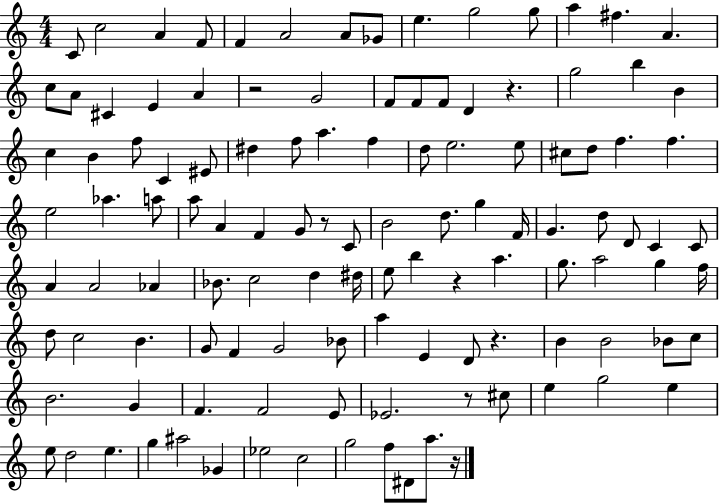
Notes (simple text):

C4/e C5/h A4/q F4/e F4/q A4/h A4/e Gb4/e E5/q. G5/h G5/e A5/q F#5/q. A4/q. C5/e A4/e C#4/q E4/q A4/q R/h G4/h F4/e F4/e F4/e D4/q R/q. G5/h B5/q B4/q C5/q B4/q F5/e C4/q E#4/e D#5/q F5/e A5/q. F5/q D5/e E5/h. E5/e C#5/e D5/e F5/q. F5/q. E5/h Ab5/q. A5/e A5/e A4/q F4/q G4/e R/e C4/e B4/h D5/e. G5/q F4/s G4/q. D5/e D4/e C4/q C4/e A4/q A4/h Ab4/q Bb4/e. C5/h D5/q D#5/s E5/e B5/q R/q A5/q. G5/e. A5/h G5/q F5/s D5/e C5/h B4/q. G4/e F4/q G4/h Bb4/e A5/q E4/q D4/e R/q. B4/q B4/h Bb4/e C5/e B4/h. G4/q F4/q. F4/h E4/e Eb4/h. R/e C#5/e E5/q G5/h E5/q E5/e D5/h E5/q. G5/q A#5/h Gb4/q Eb5/h C5/h G5/h F5/e D#4/e A5/e. R/s